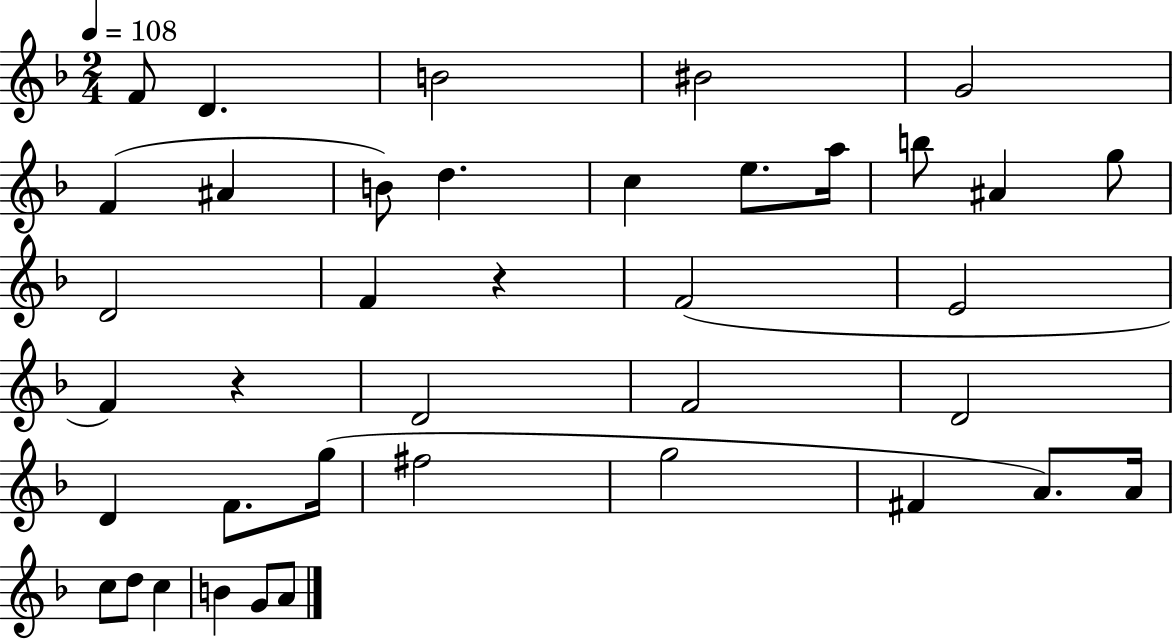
F4/e D4/q. B4/h B#4/h G4/h F4/q A#4/q B4/e D5/q. C5/q E5/e. A5/s B5/e A#4/q G5/e D4/h F4/q R/q F4/h E4/h F4/q R/q D4/h F4/h D4/h D4/q F4/e. G5/s F#5/h G5/h F#4/q A4/e. A4/s C5/e D5/e C5/q B4/q G4/e A4/e